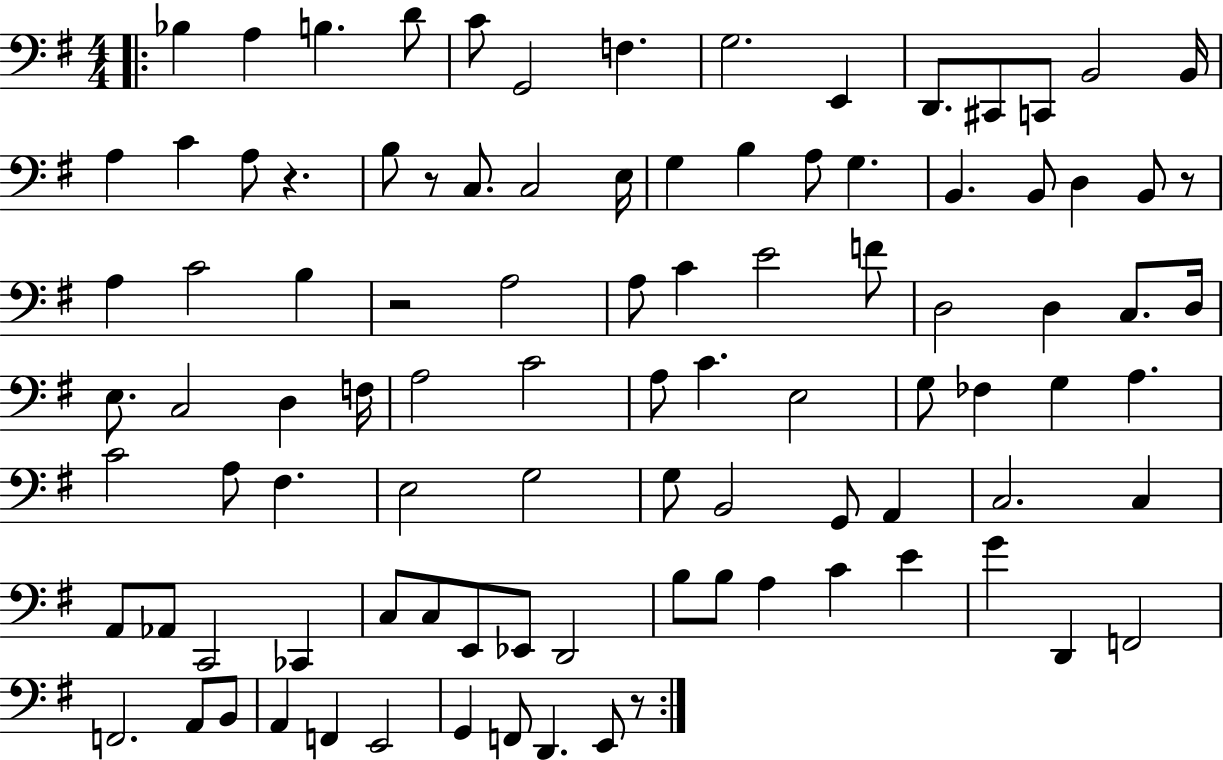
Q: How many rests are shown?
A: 5